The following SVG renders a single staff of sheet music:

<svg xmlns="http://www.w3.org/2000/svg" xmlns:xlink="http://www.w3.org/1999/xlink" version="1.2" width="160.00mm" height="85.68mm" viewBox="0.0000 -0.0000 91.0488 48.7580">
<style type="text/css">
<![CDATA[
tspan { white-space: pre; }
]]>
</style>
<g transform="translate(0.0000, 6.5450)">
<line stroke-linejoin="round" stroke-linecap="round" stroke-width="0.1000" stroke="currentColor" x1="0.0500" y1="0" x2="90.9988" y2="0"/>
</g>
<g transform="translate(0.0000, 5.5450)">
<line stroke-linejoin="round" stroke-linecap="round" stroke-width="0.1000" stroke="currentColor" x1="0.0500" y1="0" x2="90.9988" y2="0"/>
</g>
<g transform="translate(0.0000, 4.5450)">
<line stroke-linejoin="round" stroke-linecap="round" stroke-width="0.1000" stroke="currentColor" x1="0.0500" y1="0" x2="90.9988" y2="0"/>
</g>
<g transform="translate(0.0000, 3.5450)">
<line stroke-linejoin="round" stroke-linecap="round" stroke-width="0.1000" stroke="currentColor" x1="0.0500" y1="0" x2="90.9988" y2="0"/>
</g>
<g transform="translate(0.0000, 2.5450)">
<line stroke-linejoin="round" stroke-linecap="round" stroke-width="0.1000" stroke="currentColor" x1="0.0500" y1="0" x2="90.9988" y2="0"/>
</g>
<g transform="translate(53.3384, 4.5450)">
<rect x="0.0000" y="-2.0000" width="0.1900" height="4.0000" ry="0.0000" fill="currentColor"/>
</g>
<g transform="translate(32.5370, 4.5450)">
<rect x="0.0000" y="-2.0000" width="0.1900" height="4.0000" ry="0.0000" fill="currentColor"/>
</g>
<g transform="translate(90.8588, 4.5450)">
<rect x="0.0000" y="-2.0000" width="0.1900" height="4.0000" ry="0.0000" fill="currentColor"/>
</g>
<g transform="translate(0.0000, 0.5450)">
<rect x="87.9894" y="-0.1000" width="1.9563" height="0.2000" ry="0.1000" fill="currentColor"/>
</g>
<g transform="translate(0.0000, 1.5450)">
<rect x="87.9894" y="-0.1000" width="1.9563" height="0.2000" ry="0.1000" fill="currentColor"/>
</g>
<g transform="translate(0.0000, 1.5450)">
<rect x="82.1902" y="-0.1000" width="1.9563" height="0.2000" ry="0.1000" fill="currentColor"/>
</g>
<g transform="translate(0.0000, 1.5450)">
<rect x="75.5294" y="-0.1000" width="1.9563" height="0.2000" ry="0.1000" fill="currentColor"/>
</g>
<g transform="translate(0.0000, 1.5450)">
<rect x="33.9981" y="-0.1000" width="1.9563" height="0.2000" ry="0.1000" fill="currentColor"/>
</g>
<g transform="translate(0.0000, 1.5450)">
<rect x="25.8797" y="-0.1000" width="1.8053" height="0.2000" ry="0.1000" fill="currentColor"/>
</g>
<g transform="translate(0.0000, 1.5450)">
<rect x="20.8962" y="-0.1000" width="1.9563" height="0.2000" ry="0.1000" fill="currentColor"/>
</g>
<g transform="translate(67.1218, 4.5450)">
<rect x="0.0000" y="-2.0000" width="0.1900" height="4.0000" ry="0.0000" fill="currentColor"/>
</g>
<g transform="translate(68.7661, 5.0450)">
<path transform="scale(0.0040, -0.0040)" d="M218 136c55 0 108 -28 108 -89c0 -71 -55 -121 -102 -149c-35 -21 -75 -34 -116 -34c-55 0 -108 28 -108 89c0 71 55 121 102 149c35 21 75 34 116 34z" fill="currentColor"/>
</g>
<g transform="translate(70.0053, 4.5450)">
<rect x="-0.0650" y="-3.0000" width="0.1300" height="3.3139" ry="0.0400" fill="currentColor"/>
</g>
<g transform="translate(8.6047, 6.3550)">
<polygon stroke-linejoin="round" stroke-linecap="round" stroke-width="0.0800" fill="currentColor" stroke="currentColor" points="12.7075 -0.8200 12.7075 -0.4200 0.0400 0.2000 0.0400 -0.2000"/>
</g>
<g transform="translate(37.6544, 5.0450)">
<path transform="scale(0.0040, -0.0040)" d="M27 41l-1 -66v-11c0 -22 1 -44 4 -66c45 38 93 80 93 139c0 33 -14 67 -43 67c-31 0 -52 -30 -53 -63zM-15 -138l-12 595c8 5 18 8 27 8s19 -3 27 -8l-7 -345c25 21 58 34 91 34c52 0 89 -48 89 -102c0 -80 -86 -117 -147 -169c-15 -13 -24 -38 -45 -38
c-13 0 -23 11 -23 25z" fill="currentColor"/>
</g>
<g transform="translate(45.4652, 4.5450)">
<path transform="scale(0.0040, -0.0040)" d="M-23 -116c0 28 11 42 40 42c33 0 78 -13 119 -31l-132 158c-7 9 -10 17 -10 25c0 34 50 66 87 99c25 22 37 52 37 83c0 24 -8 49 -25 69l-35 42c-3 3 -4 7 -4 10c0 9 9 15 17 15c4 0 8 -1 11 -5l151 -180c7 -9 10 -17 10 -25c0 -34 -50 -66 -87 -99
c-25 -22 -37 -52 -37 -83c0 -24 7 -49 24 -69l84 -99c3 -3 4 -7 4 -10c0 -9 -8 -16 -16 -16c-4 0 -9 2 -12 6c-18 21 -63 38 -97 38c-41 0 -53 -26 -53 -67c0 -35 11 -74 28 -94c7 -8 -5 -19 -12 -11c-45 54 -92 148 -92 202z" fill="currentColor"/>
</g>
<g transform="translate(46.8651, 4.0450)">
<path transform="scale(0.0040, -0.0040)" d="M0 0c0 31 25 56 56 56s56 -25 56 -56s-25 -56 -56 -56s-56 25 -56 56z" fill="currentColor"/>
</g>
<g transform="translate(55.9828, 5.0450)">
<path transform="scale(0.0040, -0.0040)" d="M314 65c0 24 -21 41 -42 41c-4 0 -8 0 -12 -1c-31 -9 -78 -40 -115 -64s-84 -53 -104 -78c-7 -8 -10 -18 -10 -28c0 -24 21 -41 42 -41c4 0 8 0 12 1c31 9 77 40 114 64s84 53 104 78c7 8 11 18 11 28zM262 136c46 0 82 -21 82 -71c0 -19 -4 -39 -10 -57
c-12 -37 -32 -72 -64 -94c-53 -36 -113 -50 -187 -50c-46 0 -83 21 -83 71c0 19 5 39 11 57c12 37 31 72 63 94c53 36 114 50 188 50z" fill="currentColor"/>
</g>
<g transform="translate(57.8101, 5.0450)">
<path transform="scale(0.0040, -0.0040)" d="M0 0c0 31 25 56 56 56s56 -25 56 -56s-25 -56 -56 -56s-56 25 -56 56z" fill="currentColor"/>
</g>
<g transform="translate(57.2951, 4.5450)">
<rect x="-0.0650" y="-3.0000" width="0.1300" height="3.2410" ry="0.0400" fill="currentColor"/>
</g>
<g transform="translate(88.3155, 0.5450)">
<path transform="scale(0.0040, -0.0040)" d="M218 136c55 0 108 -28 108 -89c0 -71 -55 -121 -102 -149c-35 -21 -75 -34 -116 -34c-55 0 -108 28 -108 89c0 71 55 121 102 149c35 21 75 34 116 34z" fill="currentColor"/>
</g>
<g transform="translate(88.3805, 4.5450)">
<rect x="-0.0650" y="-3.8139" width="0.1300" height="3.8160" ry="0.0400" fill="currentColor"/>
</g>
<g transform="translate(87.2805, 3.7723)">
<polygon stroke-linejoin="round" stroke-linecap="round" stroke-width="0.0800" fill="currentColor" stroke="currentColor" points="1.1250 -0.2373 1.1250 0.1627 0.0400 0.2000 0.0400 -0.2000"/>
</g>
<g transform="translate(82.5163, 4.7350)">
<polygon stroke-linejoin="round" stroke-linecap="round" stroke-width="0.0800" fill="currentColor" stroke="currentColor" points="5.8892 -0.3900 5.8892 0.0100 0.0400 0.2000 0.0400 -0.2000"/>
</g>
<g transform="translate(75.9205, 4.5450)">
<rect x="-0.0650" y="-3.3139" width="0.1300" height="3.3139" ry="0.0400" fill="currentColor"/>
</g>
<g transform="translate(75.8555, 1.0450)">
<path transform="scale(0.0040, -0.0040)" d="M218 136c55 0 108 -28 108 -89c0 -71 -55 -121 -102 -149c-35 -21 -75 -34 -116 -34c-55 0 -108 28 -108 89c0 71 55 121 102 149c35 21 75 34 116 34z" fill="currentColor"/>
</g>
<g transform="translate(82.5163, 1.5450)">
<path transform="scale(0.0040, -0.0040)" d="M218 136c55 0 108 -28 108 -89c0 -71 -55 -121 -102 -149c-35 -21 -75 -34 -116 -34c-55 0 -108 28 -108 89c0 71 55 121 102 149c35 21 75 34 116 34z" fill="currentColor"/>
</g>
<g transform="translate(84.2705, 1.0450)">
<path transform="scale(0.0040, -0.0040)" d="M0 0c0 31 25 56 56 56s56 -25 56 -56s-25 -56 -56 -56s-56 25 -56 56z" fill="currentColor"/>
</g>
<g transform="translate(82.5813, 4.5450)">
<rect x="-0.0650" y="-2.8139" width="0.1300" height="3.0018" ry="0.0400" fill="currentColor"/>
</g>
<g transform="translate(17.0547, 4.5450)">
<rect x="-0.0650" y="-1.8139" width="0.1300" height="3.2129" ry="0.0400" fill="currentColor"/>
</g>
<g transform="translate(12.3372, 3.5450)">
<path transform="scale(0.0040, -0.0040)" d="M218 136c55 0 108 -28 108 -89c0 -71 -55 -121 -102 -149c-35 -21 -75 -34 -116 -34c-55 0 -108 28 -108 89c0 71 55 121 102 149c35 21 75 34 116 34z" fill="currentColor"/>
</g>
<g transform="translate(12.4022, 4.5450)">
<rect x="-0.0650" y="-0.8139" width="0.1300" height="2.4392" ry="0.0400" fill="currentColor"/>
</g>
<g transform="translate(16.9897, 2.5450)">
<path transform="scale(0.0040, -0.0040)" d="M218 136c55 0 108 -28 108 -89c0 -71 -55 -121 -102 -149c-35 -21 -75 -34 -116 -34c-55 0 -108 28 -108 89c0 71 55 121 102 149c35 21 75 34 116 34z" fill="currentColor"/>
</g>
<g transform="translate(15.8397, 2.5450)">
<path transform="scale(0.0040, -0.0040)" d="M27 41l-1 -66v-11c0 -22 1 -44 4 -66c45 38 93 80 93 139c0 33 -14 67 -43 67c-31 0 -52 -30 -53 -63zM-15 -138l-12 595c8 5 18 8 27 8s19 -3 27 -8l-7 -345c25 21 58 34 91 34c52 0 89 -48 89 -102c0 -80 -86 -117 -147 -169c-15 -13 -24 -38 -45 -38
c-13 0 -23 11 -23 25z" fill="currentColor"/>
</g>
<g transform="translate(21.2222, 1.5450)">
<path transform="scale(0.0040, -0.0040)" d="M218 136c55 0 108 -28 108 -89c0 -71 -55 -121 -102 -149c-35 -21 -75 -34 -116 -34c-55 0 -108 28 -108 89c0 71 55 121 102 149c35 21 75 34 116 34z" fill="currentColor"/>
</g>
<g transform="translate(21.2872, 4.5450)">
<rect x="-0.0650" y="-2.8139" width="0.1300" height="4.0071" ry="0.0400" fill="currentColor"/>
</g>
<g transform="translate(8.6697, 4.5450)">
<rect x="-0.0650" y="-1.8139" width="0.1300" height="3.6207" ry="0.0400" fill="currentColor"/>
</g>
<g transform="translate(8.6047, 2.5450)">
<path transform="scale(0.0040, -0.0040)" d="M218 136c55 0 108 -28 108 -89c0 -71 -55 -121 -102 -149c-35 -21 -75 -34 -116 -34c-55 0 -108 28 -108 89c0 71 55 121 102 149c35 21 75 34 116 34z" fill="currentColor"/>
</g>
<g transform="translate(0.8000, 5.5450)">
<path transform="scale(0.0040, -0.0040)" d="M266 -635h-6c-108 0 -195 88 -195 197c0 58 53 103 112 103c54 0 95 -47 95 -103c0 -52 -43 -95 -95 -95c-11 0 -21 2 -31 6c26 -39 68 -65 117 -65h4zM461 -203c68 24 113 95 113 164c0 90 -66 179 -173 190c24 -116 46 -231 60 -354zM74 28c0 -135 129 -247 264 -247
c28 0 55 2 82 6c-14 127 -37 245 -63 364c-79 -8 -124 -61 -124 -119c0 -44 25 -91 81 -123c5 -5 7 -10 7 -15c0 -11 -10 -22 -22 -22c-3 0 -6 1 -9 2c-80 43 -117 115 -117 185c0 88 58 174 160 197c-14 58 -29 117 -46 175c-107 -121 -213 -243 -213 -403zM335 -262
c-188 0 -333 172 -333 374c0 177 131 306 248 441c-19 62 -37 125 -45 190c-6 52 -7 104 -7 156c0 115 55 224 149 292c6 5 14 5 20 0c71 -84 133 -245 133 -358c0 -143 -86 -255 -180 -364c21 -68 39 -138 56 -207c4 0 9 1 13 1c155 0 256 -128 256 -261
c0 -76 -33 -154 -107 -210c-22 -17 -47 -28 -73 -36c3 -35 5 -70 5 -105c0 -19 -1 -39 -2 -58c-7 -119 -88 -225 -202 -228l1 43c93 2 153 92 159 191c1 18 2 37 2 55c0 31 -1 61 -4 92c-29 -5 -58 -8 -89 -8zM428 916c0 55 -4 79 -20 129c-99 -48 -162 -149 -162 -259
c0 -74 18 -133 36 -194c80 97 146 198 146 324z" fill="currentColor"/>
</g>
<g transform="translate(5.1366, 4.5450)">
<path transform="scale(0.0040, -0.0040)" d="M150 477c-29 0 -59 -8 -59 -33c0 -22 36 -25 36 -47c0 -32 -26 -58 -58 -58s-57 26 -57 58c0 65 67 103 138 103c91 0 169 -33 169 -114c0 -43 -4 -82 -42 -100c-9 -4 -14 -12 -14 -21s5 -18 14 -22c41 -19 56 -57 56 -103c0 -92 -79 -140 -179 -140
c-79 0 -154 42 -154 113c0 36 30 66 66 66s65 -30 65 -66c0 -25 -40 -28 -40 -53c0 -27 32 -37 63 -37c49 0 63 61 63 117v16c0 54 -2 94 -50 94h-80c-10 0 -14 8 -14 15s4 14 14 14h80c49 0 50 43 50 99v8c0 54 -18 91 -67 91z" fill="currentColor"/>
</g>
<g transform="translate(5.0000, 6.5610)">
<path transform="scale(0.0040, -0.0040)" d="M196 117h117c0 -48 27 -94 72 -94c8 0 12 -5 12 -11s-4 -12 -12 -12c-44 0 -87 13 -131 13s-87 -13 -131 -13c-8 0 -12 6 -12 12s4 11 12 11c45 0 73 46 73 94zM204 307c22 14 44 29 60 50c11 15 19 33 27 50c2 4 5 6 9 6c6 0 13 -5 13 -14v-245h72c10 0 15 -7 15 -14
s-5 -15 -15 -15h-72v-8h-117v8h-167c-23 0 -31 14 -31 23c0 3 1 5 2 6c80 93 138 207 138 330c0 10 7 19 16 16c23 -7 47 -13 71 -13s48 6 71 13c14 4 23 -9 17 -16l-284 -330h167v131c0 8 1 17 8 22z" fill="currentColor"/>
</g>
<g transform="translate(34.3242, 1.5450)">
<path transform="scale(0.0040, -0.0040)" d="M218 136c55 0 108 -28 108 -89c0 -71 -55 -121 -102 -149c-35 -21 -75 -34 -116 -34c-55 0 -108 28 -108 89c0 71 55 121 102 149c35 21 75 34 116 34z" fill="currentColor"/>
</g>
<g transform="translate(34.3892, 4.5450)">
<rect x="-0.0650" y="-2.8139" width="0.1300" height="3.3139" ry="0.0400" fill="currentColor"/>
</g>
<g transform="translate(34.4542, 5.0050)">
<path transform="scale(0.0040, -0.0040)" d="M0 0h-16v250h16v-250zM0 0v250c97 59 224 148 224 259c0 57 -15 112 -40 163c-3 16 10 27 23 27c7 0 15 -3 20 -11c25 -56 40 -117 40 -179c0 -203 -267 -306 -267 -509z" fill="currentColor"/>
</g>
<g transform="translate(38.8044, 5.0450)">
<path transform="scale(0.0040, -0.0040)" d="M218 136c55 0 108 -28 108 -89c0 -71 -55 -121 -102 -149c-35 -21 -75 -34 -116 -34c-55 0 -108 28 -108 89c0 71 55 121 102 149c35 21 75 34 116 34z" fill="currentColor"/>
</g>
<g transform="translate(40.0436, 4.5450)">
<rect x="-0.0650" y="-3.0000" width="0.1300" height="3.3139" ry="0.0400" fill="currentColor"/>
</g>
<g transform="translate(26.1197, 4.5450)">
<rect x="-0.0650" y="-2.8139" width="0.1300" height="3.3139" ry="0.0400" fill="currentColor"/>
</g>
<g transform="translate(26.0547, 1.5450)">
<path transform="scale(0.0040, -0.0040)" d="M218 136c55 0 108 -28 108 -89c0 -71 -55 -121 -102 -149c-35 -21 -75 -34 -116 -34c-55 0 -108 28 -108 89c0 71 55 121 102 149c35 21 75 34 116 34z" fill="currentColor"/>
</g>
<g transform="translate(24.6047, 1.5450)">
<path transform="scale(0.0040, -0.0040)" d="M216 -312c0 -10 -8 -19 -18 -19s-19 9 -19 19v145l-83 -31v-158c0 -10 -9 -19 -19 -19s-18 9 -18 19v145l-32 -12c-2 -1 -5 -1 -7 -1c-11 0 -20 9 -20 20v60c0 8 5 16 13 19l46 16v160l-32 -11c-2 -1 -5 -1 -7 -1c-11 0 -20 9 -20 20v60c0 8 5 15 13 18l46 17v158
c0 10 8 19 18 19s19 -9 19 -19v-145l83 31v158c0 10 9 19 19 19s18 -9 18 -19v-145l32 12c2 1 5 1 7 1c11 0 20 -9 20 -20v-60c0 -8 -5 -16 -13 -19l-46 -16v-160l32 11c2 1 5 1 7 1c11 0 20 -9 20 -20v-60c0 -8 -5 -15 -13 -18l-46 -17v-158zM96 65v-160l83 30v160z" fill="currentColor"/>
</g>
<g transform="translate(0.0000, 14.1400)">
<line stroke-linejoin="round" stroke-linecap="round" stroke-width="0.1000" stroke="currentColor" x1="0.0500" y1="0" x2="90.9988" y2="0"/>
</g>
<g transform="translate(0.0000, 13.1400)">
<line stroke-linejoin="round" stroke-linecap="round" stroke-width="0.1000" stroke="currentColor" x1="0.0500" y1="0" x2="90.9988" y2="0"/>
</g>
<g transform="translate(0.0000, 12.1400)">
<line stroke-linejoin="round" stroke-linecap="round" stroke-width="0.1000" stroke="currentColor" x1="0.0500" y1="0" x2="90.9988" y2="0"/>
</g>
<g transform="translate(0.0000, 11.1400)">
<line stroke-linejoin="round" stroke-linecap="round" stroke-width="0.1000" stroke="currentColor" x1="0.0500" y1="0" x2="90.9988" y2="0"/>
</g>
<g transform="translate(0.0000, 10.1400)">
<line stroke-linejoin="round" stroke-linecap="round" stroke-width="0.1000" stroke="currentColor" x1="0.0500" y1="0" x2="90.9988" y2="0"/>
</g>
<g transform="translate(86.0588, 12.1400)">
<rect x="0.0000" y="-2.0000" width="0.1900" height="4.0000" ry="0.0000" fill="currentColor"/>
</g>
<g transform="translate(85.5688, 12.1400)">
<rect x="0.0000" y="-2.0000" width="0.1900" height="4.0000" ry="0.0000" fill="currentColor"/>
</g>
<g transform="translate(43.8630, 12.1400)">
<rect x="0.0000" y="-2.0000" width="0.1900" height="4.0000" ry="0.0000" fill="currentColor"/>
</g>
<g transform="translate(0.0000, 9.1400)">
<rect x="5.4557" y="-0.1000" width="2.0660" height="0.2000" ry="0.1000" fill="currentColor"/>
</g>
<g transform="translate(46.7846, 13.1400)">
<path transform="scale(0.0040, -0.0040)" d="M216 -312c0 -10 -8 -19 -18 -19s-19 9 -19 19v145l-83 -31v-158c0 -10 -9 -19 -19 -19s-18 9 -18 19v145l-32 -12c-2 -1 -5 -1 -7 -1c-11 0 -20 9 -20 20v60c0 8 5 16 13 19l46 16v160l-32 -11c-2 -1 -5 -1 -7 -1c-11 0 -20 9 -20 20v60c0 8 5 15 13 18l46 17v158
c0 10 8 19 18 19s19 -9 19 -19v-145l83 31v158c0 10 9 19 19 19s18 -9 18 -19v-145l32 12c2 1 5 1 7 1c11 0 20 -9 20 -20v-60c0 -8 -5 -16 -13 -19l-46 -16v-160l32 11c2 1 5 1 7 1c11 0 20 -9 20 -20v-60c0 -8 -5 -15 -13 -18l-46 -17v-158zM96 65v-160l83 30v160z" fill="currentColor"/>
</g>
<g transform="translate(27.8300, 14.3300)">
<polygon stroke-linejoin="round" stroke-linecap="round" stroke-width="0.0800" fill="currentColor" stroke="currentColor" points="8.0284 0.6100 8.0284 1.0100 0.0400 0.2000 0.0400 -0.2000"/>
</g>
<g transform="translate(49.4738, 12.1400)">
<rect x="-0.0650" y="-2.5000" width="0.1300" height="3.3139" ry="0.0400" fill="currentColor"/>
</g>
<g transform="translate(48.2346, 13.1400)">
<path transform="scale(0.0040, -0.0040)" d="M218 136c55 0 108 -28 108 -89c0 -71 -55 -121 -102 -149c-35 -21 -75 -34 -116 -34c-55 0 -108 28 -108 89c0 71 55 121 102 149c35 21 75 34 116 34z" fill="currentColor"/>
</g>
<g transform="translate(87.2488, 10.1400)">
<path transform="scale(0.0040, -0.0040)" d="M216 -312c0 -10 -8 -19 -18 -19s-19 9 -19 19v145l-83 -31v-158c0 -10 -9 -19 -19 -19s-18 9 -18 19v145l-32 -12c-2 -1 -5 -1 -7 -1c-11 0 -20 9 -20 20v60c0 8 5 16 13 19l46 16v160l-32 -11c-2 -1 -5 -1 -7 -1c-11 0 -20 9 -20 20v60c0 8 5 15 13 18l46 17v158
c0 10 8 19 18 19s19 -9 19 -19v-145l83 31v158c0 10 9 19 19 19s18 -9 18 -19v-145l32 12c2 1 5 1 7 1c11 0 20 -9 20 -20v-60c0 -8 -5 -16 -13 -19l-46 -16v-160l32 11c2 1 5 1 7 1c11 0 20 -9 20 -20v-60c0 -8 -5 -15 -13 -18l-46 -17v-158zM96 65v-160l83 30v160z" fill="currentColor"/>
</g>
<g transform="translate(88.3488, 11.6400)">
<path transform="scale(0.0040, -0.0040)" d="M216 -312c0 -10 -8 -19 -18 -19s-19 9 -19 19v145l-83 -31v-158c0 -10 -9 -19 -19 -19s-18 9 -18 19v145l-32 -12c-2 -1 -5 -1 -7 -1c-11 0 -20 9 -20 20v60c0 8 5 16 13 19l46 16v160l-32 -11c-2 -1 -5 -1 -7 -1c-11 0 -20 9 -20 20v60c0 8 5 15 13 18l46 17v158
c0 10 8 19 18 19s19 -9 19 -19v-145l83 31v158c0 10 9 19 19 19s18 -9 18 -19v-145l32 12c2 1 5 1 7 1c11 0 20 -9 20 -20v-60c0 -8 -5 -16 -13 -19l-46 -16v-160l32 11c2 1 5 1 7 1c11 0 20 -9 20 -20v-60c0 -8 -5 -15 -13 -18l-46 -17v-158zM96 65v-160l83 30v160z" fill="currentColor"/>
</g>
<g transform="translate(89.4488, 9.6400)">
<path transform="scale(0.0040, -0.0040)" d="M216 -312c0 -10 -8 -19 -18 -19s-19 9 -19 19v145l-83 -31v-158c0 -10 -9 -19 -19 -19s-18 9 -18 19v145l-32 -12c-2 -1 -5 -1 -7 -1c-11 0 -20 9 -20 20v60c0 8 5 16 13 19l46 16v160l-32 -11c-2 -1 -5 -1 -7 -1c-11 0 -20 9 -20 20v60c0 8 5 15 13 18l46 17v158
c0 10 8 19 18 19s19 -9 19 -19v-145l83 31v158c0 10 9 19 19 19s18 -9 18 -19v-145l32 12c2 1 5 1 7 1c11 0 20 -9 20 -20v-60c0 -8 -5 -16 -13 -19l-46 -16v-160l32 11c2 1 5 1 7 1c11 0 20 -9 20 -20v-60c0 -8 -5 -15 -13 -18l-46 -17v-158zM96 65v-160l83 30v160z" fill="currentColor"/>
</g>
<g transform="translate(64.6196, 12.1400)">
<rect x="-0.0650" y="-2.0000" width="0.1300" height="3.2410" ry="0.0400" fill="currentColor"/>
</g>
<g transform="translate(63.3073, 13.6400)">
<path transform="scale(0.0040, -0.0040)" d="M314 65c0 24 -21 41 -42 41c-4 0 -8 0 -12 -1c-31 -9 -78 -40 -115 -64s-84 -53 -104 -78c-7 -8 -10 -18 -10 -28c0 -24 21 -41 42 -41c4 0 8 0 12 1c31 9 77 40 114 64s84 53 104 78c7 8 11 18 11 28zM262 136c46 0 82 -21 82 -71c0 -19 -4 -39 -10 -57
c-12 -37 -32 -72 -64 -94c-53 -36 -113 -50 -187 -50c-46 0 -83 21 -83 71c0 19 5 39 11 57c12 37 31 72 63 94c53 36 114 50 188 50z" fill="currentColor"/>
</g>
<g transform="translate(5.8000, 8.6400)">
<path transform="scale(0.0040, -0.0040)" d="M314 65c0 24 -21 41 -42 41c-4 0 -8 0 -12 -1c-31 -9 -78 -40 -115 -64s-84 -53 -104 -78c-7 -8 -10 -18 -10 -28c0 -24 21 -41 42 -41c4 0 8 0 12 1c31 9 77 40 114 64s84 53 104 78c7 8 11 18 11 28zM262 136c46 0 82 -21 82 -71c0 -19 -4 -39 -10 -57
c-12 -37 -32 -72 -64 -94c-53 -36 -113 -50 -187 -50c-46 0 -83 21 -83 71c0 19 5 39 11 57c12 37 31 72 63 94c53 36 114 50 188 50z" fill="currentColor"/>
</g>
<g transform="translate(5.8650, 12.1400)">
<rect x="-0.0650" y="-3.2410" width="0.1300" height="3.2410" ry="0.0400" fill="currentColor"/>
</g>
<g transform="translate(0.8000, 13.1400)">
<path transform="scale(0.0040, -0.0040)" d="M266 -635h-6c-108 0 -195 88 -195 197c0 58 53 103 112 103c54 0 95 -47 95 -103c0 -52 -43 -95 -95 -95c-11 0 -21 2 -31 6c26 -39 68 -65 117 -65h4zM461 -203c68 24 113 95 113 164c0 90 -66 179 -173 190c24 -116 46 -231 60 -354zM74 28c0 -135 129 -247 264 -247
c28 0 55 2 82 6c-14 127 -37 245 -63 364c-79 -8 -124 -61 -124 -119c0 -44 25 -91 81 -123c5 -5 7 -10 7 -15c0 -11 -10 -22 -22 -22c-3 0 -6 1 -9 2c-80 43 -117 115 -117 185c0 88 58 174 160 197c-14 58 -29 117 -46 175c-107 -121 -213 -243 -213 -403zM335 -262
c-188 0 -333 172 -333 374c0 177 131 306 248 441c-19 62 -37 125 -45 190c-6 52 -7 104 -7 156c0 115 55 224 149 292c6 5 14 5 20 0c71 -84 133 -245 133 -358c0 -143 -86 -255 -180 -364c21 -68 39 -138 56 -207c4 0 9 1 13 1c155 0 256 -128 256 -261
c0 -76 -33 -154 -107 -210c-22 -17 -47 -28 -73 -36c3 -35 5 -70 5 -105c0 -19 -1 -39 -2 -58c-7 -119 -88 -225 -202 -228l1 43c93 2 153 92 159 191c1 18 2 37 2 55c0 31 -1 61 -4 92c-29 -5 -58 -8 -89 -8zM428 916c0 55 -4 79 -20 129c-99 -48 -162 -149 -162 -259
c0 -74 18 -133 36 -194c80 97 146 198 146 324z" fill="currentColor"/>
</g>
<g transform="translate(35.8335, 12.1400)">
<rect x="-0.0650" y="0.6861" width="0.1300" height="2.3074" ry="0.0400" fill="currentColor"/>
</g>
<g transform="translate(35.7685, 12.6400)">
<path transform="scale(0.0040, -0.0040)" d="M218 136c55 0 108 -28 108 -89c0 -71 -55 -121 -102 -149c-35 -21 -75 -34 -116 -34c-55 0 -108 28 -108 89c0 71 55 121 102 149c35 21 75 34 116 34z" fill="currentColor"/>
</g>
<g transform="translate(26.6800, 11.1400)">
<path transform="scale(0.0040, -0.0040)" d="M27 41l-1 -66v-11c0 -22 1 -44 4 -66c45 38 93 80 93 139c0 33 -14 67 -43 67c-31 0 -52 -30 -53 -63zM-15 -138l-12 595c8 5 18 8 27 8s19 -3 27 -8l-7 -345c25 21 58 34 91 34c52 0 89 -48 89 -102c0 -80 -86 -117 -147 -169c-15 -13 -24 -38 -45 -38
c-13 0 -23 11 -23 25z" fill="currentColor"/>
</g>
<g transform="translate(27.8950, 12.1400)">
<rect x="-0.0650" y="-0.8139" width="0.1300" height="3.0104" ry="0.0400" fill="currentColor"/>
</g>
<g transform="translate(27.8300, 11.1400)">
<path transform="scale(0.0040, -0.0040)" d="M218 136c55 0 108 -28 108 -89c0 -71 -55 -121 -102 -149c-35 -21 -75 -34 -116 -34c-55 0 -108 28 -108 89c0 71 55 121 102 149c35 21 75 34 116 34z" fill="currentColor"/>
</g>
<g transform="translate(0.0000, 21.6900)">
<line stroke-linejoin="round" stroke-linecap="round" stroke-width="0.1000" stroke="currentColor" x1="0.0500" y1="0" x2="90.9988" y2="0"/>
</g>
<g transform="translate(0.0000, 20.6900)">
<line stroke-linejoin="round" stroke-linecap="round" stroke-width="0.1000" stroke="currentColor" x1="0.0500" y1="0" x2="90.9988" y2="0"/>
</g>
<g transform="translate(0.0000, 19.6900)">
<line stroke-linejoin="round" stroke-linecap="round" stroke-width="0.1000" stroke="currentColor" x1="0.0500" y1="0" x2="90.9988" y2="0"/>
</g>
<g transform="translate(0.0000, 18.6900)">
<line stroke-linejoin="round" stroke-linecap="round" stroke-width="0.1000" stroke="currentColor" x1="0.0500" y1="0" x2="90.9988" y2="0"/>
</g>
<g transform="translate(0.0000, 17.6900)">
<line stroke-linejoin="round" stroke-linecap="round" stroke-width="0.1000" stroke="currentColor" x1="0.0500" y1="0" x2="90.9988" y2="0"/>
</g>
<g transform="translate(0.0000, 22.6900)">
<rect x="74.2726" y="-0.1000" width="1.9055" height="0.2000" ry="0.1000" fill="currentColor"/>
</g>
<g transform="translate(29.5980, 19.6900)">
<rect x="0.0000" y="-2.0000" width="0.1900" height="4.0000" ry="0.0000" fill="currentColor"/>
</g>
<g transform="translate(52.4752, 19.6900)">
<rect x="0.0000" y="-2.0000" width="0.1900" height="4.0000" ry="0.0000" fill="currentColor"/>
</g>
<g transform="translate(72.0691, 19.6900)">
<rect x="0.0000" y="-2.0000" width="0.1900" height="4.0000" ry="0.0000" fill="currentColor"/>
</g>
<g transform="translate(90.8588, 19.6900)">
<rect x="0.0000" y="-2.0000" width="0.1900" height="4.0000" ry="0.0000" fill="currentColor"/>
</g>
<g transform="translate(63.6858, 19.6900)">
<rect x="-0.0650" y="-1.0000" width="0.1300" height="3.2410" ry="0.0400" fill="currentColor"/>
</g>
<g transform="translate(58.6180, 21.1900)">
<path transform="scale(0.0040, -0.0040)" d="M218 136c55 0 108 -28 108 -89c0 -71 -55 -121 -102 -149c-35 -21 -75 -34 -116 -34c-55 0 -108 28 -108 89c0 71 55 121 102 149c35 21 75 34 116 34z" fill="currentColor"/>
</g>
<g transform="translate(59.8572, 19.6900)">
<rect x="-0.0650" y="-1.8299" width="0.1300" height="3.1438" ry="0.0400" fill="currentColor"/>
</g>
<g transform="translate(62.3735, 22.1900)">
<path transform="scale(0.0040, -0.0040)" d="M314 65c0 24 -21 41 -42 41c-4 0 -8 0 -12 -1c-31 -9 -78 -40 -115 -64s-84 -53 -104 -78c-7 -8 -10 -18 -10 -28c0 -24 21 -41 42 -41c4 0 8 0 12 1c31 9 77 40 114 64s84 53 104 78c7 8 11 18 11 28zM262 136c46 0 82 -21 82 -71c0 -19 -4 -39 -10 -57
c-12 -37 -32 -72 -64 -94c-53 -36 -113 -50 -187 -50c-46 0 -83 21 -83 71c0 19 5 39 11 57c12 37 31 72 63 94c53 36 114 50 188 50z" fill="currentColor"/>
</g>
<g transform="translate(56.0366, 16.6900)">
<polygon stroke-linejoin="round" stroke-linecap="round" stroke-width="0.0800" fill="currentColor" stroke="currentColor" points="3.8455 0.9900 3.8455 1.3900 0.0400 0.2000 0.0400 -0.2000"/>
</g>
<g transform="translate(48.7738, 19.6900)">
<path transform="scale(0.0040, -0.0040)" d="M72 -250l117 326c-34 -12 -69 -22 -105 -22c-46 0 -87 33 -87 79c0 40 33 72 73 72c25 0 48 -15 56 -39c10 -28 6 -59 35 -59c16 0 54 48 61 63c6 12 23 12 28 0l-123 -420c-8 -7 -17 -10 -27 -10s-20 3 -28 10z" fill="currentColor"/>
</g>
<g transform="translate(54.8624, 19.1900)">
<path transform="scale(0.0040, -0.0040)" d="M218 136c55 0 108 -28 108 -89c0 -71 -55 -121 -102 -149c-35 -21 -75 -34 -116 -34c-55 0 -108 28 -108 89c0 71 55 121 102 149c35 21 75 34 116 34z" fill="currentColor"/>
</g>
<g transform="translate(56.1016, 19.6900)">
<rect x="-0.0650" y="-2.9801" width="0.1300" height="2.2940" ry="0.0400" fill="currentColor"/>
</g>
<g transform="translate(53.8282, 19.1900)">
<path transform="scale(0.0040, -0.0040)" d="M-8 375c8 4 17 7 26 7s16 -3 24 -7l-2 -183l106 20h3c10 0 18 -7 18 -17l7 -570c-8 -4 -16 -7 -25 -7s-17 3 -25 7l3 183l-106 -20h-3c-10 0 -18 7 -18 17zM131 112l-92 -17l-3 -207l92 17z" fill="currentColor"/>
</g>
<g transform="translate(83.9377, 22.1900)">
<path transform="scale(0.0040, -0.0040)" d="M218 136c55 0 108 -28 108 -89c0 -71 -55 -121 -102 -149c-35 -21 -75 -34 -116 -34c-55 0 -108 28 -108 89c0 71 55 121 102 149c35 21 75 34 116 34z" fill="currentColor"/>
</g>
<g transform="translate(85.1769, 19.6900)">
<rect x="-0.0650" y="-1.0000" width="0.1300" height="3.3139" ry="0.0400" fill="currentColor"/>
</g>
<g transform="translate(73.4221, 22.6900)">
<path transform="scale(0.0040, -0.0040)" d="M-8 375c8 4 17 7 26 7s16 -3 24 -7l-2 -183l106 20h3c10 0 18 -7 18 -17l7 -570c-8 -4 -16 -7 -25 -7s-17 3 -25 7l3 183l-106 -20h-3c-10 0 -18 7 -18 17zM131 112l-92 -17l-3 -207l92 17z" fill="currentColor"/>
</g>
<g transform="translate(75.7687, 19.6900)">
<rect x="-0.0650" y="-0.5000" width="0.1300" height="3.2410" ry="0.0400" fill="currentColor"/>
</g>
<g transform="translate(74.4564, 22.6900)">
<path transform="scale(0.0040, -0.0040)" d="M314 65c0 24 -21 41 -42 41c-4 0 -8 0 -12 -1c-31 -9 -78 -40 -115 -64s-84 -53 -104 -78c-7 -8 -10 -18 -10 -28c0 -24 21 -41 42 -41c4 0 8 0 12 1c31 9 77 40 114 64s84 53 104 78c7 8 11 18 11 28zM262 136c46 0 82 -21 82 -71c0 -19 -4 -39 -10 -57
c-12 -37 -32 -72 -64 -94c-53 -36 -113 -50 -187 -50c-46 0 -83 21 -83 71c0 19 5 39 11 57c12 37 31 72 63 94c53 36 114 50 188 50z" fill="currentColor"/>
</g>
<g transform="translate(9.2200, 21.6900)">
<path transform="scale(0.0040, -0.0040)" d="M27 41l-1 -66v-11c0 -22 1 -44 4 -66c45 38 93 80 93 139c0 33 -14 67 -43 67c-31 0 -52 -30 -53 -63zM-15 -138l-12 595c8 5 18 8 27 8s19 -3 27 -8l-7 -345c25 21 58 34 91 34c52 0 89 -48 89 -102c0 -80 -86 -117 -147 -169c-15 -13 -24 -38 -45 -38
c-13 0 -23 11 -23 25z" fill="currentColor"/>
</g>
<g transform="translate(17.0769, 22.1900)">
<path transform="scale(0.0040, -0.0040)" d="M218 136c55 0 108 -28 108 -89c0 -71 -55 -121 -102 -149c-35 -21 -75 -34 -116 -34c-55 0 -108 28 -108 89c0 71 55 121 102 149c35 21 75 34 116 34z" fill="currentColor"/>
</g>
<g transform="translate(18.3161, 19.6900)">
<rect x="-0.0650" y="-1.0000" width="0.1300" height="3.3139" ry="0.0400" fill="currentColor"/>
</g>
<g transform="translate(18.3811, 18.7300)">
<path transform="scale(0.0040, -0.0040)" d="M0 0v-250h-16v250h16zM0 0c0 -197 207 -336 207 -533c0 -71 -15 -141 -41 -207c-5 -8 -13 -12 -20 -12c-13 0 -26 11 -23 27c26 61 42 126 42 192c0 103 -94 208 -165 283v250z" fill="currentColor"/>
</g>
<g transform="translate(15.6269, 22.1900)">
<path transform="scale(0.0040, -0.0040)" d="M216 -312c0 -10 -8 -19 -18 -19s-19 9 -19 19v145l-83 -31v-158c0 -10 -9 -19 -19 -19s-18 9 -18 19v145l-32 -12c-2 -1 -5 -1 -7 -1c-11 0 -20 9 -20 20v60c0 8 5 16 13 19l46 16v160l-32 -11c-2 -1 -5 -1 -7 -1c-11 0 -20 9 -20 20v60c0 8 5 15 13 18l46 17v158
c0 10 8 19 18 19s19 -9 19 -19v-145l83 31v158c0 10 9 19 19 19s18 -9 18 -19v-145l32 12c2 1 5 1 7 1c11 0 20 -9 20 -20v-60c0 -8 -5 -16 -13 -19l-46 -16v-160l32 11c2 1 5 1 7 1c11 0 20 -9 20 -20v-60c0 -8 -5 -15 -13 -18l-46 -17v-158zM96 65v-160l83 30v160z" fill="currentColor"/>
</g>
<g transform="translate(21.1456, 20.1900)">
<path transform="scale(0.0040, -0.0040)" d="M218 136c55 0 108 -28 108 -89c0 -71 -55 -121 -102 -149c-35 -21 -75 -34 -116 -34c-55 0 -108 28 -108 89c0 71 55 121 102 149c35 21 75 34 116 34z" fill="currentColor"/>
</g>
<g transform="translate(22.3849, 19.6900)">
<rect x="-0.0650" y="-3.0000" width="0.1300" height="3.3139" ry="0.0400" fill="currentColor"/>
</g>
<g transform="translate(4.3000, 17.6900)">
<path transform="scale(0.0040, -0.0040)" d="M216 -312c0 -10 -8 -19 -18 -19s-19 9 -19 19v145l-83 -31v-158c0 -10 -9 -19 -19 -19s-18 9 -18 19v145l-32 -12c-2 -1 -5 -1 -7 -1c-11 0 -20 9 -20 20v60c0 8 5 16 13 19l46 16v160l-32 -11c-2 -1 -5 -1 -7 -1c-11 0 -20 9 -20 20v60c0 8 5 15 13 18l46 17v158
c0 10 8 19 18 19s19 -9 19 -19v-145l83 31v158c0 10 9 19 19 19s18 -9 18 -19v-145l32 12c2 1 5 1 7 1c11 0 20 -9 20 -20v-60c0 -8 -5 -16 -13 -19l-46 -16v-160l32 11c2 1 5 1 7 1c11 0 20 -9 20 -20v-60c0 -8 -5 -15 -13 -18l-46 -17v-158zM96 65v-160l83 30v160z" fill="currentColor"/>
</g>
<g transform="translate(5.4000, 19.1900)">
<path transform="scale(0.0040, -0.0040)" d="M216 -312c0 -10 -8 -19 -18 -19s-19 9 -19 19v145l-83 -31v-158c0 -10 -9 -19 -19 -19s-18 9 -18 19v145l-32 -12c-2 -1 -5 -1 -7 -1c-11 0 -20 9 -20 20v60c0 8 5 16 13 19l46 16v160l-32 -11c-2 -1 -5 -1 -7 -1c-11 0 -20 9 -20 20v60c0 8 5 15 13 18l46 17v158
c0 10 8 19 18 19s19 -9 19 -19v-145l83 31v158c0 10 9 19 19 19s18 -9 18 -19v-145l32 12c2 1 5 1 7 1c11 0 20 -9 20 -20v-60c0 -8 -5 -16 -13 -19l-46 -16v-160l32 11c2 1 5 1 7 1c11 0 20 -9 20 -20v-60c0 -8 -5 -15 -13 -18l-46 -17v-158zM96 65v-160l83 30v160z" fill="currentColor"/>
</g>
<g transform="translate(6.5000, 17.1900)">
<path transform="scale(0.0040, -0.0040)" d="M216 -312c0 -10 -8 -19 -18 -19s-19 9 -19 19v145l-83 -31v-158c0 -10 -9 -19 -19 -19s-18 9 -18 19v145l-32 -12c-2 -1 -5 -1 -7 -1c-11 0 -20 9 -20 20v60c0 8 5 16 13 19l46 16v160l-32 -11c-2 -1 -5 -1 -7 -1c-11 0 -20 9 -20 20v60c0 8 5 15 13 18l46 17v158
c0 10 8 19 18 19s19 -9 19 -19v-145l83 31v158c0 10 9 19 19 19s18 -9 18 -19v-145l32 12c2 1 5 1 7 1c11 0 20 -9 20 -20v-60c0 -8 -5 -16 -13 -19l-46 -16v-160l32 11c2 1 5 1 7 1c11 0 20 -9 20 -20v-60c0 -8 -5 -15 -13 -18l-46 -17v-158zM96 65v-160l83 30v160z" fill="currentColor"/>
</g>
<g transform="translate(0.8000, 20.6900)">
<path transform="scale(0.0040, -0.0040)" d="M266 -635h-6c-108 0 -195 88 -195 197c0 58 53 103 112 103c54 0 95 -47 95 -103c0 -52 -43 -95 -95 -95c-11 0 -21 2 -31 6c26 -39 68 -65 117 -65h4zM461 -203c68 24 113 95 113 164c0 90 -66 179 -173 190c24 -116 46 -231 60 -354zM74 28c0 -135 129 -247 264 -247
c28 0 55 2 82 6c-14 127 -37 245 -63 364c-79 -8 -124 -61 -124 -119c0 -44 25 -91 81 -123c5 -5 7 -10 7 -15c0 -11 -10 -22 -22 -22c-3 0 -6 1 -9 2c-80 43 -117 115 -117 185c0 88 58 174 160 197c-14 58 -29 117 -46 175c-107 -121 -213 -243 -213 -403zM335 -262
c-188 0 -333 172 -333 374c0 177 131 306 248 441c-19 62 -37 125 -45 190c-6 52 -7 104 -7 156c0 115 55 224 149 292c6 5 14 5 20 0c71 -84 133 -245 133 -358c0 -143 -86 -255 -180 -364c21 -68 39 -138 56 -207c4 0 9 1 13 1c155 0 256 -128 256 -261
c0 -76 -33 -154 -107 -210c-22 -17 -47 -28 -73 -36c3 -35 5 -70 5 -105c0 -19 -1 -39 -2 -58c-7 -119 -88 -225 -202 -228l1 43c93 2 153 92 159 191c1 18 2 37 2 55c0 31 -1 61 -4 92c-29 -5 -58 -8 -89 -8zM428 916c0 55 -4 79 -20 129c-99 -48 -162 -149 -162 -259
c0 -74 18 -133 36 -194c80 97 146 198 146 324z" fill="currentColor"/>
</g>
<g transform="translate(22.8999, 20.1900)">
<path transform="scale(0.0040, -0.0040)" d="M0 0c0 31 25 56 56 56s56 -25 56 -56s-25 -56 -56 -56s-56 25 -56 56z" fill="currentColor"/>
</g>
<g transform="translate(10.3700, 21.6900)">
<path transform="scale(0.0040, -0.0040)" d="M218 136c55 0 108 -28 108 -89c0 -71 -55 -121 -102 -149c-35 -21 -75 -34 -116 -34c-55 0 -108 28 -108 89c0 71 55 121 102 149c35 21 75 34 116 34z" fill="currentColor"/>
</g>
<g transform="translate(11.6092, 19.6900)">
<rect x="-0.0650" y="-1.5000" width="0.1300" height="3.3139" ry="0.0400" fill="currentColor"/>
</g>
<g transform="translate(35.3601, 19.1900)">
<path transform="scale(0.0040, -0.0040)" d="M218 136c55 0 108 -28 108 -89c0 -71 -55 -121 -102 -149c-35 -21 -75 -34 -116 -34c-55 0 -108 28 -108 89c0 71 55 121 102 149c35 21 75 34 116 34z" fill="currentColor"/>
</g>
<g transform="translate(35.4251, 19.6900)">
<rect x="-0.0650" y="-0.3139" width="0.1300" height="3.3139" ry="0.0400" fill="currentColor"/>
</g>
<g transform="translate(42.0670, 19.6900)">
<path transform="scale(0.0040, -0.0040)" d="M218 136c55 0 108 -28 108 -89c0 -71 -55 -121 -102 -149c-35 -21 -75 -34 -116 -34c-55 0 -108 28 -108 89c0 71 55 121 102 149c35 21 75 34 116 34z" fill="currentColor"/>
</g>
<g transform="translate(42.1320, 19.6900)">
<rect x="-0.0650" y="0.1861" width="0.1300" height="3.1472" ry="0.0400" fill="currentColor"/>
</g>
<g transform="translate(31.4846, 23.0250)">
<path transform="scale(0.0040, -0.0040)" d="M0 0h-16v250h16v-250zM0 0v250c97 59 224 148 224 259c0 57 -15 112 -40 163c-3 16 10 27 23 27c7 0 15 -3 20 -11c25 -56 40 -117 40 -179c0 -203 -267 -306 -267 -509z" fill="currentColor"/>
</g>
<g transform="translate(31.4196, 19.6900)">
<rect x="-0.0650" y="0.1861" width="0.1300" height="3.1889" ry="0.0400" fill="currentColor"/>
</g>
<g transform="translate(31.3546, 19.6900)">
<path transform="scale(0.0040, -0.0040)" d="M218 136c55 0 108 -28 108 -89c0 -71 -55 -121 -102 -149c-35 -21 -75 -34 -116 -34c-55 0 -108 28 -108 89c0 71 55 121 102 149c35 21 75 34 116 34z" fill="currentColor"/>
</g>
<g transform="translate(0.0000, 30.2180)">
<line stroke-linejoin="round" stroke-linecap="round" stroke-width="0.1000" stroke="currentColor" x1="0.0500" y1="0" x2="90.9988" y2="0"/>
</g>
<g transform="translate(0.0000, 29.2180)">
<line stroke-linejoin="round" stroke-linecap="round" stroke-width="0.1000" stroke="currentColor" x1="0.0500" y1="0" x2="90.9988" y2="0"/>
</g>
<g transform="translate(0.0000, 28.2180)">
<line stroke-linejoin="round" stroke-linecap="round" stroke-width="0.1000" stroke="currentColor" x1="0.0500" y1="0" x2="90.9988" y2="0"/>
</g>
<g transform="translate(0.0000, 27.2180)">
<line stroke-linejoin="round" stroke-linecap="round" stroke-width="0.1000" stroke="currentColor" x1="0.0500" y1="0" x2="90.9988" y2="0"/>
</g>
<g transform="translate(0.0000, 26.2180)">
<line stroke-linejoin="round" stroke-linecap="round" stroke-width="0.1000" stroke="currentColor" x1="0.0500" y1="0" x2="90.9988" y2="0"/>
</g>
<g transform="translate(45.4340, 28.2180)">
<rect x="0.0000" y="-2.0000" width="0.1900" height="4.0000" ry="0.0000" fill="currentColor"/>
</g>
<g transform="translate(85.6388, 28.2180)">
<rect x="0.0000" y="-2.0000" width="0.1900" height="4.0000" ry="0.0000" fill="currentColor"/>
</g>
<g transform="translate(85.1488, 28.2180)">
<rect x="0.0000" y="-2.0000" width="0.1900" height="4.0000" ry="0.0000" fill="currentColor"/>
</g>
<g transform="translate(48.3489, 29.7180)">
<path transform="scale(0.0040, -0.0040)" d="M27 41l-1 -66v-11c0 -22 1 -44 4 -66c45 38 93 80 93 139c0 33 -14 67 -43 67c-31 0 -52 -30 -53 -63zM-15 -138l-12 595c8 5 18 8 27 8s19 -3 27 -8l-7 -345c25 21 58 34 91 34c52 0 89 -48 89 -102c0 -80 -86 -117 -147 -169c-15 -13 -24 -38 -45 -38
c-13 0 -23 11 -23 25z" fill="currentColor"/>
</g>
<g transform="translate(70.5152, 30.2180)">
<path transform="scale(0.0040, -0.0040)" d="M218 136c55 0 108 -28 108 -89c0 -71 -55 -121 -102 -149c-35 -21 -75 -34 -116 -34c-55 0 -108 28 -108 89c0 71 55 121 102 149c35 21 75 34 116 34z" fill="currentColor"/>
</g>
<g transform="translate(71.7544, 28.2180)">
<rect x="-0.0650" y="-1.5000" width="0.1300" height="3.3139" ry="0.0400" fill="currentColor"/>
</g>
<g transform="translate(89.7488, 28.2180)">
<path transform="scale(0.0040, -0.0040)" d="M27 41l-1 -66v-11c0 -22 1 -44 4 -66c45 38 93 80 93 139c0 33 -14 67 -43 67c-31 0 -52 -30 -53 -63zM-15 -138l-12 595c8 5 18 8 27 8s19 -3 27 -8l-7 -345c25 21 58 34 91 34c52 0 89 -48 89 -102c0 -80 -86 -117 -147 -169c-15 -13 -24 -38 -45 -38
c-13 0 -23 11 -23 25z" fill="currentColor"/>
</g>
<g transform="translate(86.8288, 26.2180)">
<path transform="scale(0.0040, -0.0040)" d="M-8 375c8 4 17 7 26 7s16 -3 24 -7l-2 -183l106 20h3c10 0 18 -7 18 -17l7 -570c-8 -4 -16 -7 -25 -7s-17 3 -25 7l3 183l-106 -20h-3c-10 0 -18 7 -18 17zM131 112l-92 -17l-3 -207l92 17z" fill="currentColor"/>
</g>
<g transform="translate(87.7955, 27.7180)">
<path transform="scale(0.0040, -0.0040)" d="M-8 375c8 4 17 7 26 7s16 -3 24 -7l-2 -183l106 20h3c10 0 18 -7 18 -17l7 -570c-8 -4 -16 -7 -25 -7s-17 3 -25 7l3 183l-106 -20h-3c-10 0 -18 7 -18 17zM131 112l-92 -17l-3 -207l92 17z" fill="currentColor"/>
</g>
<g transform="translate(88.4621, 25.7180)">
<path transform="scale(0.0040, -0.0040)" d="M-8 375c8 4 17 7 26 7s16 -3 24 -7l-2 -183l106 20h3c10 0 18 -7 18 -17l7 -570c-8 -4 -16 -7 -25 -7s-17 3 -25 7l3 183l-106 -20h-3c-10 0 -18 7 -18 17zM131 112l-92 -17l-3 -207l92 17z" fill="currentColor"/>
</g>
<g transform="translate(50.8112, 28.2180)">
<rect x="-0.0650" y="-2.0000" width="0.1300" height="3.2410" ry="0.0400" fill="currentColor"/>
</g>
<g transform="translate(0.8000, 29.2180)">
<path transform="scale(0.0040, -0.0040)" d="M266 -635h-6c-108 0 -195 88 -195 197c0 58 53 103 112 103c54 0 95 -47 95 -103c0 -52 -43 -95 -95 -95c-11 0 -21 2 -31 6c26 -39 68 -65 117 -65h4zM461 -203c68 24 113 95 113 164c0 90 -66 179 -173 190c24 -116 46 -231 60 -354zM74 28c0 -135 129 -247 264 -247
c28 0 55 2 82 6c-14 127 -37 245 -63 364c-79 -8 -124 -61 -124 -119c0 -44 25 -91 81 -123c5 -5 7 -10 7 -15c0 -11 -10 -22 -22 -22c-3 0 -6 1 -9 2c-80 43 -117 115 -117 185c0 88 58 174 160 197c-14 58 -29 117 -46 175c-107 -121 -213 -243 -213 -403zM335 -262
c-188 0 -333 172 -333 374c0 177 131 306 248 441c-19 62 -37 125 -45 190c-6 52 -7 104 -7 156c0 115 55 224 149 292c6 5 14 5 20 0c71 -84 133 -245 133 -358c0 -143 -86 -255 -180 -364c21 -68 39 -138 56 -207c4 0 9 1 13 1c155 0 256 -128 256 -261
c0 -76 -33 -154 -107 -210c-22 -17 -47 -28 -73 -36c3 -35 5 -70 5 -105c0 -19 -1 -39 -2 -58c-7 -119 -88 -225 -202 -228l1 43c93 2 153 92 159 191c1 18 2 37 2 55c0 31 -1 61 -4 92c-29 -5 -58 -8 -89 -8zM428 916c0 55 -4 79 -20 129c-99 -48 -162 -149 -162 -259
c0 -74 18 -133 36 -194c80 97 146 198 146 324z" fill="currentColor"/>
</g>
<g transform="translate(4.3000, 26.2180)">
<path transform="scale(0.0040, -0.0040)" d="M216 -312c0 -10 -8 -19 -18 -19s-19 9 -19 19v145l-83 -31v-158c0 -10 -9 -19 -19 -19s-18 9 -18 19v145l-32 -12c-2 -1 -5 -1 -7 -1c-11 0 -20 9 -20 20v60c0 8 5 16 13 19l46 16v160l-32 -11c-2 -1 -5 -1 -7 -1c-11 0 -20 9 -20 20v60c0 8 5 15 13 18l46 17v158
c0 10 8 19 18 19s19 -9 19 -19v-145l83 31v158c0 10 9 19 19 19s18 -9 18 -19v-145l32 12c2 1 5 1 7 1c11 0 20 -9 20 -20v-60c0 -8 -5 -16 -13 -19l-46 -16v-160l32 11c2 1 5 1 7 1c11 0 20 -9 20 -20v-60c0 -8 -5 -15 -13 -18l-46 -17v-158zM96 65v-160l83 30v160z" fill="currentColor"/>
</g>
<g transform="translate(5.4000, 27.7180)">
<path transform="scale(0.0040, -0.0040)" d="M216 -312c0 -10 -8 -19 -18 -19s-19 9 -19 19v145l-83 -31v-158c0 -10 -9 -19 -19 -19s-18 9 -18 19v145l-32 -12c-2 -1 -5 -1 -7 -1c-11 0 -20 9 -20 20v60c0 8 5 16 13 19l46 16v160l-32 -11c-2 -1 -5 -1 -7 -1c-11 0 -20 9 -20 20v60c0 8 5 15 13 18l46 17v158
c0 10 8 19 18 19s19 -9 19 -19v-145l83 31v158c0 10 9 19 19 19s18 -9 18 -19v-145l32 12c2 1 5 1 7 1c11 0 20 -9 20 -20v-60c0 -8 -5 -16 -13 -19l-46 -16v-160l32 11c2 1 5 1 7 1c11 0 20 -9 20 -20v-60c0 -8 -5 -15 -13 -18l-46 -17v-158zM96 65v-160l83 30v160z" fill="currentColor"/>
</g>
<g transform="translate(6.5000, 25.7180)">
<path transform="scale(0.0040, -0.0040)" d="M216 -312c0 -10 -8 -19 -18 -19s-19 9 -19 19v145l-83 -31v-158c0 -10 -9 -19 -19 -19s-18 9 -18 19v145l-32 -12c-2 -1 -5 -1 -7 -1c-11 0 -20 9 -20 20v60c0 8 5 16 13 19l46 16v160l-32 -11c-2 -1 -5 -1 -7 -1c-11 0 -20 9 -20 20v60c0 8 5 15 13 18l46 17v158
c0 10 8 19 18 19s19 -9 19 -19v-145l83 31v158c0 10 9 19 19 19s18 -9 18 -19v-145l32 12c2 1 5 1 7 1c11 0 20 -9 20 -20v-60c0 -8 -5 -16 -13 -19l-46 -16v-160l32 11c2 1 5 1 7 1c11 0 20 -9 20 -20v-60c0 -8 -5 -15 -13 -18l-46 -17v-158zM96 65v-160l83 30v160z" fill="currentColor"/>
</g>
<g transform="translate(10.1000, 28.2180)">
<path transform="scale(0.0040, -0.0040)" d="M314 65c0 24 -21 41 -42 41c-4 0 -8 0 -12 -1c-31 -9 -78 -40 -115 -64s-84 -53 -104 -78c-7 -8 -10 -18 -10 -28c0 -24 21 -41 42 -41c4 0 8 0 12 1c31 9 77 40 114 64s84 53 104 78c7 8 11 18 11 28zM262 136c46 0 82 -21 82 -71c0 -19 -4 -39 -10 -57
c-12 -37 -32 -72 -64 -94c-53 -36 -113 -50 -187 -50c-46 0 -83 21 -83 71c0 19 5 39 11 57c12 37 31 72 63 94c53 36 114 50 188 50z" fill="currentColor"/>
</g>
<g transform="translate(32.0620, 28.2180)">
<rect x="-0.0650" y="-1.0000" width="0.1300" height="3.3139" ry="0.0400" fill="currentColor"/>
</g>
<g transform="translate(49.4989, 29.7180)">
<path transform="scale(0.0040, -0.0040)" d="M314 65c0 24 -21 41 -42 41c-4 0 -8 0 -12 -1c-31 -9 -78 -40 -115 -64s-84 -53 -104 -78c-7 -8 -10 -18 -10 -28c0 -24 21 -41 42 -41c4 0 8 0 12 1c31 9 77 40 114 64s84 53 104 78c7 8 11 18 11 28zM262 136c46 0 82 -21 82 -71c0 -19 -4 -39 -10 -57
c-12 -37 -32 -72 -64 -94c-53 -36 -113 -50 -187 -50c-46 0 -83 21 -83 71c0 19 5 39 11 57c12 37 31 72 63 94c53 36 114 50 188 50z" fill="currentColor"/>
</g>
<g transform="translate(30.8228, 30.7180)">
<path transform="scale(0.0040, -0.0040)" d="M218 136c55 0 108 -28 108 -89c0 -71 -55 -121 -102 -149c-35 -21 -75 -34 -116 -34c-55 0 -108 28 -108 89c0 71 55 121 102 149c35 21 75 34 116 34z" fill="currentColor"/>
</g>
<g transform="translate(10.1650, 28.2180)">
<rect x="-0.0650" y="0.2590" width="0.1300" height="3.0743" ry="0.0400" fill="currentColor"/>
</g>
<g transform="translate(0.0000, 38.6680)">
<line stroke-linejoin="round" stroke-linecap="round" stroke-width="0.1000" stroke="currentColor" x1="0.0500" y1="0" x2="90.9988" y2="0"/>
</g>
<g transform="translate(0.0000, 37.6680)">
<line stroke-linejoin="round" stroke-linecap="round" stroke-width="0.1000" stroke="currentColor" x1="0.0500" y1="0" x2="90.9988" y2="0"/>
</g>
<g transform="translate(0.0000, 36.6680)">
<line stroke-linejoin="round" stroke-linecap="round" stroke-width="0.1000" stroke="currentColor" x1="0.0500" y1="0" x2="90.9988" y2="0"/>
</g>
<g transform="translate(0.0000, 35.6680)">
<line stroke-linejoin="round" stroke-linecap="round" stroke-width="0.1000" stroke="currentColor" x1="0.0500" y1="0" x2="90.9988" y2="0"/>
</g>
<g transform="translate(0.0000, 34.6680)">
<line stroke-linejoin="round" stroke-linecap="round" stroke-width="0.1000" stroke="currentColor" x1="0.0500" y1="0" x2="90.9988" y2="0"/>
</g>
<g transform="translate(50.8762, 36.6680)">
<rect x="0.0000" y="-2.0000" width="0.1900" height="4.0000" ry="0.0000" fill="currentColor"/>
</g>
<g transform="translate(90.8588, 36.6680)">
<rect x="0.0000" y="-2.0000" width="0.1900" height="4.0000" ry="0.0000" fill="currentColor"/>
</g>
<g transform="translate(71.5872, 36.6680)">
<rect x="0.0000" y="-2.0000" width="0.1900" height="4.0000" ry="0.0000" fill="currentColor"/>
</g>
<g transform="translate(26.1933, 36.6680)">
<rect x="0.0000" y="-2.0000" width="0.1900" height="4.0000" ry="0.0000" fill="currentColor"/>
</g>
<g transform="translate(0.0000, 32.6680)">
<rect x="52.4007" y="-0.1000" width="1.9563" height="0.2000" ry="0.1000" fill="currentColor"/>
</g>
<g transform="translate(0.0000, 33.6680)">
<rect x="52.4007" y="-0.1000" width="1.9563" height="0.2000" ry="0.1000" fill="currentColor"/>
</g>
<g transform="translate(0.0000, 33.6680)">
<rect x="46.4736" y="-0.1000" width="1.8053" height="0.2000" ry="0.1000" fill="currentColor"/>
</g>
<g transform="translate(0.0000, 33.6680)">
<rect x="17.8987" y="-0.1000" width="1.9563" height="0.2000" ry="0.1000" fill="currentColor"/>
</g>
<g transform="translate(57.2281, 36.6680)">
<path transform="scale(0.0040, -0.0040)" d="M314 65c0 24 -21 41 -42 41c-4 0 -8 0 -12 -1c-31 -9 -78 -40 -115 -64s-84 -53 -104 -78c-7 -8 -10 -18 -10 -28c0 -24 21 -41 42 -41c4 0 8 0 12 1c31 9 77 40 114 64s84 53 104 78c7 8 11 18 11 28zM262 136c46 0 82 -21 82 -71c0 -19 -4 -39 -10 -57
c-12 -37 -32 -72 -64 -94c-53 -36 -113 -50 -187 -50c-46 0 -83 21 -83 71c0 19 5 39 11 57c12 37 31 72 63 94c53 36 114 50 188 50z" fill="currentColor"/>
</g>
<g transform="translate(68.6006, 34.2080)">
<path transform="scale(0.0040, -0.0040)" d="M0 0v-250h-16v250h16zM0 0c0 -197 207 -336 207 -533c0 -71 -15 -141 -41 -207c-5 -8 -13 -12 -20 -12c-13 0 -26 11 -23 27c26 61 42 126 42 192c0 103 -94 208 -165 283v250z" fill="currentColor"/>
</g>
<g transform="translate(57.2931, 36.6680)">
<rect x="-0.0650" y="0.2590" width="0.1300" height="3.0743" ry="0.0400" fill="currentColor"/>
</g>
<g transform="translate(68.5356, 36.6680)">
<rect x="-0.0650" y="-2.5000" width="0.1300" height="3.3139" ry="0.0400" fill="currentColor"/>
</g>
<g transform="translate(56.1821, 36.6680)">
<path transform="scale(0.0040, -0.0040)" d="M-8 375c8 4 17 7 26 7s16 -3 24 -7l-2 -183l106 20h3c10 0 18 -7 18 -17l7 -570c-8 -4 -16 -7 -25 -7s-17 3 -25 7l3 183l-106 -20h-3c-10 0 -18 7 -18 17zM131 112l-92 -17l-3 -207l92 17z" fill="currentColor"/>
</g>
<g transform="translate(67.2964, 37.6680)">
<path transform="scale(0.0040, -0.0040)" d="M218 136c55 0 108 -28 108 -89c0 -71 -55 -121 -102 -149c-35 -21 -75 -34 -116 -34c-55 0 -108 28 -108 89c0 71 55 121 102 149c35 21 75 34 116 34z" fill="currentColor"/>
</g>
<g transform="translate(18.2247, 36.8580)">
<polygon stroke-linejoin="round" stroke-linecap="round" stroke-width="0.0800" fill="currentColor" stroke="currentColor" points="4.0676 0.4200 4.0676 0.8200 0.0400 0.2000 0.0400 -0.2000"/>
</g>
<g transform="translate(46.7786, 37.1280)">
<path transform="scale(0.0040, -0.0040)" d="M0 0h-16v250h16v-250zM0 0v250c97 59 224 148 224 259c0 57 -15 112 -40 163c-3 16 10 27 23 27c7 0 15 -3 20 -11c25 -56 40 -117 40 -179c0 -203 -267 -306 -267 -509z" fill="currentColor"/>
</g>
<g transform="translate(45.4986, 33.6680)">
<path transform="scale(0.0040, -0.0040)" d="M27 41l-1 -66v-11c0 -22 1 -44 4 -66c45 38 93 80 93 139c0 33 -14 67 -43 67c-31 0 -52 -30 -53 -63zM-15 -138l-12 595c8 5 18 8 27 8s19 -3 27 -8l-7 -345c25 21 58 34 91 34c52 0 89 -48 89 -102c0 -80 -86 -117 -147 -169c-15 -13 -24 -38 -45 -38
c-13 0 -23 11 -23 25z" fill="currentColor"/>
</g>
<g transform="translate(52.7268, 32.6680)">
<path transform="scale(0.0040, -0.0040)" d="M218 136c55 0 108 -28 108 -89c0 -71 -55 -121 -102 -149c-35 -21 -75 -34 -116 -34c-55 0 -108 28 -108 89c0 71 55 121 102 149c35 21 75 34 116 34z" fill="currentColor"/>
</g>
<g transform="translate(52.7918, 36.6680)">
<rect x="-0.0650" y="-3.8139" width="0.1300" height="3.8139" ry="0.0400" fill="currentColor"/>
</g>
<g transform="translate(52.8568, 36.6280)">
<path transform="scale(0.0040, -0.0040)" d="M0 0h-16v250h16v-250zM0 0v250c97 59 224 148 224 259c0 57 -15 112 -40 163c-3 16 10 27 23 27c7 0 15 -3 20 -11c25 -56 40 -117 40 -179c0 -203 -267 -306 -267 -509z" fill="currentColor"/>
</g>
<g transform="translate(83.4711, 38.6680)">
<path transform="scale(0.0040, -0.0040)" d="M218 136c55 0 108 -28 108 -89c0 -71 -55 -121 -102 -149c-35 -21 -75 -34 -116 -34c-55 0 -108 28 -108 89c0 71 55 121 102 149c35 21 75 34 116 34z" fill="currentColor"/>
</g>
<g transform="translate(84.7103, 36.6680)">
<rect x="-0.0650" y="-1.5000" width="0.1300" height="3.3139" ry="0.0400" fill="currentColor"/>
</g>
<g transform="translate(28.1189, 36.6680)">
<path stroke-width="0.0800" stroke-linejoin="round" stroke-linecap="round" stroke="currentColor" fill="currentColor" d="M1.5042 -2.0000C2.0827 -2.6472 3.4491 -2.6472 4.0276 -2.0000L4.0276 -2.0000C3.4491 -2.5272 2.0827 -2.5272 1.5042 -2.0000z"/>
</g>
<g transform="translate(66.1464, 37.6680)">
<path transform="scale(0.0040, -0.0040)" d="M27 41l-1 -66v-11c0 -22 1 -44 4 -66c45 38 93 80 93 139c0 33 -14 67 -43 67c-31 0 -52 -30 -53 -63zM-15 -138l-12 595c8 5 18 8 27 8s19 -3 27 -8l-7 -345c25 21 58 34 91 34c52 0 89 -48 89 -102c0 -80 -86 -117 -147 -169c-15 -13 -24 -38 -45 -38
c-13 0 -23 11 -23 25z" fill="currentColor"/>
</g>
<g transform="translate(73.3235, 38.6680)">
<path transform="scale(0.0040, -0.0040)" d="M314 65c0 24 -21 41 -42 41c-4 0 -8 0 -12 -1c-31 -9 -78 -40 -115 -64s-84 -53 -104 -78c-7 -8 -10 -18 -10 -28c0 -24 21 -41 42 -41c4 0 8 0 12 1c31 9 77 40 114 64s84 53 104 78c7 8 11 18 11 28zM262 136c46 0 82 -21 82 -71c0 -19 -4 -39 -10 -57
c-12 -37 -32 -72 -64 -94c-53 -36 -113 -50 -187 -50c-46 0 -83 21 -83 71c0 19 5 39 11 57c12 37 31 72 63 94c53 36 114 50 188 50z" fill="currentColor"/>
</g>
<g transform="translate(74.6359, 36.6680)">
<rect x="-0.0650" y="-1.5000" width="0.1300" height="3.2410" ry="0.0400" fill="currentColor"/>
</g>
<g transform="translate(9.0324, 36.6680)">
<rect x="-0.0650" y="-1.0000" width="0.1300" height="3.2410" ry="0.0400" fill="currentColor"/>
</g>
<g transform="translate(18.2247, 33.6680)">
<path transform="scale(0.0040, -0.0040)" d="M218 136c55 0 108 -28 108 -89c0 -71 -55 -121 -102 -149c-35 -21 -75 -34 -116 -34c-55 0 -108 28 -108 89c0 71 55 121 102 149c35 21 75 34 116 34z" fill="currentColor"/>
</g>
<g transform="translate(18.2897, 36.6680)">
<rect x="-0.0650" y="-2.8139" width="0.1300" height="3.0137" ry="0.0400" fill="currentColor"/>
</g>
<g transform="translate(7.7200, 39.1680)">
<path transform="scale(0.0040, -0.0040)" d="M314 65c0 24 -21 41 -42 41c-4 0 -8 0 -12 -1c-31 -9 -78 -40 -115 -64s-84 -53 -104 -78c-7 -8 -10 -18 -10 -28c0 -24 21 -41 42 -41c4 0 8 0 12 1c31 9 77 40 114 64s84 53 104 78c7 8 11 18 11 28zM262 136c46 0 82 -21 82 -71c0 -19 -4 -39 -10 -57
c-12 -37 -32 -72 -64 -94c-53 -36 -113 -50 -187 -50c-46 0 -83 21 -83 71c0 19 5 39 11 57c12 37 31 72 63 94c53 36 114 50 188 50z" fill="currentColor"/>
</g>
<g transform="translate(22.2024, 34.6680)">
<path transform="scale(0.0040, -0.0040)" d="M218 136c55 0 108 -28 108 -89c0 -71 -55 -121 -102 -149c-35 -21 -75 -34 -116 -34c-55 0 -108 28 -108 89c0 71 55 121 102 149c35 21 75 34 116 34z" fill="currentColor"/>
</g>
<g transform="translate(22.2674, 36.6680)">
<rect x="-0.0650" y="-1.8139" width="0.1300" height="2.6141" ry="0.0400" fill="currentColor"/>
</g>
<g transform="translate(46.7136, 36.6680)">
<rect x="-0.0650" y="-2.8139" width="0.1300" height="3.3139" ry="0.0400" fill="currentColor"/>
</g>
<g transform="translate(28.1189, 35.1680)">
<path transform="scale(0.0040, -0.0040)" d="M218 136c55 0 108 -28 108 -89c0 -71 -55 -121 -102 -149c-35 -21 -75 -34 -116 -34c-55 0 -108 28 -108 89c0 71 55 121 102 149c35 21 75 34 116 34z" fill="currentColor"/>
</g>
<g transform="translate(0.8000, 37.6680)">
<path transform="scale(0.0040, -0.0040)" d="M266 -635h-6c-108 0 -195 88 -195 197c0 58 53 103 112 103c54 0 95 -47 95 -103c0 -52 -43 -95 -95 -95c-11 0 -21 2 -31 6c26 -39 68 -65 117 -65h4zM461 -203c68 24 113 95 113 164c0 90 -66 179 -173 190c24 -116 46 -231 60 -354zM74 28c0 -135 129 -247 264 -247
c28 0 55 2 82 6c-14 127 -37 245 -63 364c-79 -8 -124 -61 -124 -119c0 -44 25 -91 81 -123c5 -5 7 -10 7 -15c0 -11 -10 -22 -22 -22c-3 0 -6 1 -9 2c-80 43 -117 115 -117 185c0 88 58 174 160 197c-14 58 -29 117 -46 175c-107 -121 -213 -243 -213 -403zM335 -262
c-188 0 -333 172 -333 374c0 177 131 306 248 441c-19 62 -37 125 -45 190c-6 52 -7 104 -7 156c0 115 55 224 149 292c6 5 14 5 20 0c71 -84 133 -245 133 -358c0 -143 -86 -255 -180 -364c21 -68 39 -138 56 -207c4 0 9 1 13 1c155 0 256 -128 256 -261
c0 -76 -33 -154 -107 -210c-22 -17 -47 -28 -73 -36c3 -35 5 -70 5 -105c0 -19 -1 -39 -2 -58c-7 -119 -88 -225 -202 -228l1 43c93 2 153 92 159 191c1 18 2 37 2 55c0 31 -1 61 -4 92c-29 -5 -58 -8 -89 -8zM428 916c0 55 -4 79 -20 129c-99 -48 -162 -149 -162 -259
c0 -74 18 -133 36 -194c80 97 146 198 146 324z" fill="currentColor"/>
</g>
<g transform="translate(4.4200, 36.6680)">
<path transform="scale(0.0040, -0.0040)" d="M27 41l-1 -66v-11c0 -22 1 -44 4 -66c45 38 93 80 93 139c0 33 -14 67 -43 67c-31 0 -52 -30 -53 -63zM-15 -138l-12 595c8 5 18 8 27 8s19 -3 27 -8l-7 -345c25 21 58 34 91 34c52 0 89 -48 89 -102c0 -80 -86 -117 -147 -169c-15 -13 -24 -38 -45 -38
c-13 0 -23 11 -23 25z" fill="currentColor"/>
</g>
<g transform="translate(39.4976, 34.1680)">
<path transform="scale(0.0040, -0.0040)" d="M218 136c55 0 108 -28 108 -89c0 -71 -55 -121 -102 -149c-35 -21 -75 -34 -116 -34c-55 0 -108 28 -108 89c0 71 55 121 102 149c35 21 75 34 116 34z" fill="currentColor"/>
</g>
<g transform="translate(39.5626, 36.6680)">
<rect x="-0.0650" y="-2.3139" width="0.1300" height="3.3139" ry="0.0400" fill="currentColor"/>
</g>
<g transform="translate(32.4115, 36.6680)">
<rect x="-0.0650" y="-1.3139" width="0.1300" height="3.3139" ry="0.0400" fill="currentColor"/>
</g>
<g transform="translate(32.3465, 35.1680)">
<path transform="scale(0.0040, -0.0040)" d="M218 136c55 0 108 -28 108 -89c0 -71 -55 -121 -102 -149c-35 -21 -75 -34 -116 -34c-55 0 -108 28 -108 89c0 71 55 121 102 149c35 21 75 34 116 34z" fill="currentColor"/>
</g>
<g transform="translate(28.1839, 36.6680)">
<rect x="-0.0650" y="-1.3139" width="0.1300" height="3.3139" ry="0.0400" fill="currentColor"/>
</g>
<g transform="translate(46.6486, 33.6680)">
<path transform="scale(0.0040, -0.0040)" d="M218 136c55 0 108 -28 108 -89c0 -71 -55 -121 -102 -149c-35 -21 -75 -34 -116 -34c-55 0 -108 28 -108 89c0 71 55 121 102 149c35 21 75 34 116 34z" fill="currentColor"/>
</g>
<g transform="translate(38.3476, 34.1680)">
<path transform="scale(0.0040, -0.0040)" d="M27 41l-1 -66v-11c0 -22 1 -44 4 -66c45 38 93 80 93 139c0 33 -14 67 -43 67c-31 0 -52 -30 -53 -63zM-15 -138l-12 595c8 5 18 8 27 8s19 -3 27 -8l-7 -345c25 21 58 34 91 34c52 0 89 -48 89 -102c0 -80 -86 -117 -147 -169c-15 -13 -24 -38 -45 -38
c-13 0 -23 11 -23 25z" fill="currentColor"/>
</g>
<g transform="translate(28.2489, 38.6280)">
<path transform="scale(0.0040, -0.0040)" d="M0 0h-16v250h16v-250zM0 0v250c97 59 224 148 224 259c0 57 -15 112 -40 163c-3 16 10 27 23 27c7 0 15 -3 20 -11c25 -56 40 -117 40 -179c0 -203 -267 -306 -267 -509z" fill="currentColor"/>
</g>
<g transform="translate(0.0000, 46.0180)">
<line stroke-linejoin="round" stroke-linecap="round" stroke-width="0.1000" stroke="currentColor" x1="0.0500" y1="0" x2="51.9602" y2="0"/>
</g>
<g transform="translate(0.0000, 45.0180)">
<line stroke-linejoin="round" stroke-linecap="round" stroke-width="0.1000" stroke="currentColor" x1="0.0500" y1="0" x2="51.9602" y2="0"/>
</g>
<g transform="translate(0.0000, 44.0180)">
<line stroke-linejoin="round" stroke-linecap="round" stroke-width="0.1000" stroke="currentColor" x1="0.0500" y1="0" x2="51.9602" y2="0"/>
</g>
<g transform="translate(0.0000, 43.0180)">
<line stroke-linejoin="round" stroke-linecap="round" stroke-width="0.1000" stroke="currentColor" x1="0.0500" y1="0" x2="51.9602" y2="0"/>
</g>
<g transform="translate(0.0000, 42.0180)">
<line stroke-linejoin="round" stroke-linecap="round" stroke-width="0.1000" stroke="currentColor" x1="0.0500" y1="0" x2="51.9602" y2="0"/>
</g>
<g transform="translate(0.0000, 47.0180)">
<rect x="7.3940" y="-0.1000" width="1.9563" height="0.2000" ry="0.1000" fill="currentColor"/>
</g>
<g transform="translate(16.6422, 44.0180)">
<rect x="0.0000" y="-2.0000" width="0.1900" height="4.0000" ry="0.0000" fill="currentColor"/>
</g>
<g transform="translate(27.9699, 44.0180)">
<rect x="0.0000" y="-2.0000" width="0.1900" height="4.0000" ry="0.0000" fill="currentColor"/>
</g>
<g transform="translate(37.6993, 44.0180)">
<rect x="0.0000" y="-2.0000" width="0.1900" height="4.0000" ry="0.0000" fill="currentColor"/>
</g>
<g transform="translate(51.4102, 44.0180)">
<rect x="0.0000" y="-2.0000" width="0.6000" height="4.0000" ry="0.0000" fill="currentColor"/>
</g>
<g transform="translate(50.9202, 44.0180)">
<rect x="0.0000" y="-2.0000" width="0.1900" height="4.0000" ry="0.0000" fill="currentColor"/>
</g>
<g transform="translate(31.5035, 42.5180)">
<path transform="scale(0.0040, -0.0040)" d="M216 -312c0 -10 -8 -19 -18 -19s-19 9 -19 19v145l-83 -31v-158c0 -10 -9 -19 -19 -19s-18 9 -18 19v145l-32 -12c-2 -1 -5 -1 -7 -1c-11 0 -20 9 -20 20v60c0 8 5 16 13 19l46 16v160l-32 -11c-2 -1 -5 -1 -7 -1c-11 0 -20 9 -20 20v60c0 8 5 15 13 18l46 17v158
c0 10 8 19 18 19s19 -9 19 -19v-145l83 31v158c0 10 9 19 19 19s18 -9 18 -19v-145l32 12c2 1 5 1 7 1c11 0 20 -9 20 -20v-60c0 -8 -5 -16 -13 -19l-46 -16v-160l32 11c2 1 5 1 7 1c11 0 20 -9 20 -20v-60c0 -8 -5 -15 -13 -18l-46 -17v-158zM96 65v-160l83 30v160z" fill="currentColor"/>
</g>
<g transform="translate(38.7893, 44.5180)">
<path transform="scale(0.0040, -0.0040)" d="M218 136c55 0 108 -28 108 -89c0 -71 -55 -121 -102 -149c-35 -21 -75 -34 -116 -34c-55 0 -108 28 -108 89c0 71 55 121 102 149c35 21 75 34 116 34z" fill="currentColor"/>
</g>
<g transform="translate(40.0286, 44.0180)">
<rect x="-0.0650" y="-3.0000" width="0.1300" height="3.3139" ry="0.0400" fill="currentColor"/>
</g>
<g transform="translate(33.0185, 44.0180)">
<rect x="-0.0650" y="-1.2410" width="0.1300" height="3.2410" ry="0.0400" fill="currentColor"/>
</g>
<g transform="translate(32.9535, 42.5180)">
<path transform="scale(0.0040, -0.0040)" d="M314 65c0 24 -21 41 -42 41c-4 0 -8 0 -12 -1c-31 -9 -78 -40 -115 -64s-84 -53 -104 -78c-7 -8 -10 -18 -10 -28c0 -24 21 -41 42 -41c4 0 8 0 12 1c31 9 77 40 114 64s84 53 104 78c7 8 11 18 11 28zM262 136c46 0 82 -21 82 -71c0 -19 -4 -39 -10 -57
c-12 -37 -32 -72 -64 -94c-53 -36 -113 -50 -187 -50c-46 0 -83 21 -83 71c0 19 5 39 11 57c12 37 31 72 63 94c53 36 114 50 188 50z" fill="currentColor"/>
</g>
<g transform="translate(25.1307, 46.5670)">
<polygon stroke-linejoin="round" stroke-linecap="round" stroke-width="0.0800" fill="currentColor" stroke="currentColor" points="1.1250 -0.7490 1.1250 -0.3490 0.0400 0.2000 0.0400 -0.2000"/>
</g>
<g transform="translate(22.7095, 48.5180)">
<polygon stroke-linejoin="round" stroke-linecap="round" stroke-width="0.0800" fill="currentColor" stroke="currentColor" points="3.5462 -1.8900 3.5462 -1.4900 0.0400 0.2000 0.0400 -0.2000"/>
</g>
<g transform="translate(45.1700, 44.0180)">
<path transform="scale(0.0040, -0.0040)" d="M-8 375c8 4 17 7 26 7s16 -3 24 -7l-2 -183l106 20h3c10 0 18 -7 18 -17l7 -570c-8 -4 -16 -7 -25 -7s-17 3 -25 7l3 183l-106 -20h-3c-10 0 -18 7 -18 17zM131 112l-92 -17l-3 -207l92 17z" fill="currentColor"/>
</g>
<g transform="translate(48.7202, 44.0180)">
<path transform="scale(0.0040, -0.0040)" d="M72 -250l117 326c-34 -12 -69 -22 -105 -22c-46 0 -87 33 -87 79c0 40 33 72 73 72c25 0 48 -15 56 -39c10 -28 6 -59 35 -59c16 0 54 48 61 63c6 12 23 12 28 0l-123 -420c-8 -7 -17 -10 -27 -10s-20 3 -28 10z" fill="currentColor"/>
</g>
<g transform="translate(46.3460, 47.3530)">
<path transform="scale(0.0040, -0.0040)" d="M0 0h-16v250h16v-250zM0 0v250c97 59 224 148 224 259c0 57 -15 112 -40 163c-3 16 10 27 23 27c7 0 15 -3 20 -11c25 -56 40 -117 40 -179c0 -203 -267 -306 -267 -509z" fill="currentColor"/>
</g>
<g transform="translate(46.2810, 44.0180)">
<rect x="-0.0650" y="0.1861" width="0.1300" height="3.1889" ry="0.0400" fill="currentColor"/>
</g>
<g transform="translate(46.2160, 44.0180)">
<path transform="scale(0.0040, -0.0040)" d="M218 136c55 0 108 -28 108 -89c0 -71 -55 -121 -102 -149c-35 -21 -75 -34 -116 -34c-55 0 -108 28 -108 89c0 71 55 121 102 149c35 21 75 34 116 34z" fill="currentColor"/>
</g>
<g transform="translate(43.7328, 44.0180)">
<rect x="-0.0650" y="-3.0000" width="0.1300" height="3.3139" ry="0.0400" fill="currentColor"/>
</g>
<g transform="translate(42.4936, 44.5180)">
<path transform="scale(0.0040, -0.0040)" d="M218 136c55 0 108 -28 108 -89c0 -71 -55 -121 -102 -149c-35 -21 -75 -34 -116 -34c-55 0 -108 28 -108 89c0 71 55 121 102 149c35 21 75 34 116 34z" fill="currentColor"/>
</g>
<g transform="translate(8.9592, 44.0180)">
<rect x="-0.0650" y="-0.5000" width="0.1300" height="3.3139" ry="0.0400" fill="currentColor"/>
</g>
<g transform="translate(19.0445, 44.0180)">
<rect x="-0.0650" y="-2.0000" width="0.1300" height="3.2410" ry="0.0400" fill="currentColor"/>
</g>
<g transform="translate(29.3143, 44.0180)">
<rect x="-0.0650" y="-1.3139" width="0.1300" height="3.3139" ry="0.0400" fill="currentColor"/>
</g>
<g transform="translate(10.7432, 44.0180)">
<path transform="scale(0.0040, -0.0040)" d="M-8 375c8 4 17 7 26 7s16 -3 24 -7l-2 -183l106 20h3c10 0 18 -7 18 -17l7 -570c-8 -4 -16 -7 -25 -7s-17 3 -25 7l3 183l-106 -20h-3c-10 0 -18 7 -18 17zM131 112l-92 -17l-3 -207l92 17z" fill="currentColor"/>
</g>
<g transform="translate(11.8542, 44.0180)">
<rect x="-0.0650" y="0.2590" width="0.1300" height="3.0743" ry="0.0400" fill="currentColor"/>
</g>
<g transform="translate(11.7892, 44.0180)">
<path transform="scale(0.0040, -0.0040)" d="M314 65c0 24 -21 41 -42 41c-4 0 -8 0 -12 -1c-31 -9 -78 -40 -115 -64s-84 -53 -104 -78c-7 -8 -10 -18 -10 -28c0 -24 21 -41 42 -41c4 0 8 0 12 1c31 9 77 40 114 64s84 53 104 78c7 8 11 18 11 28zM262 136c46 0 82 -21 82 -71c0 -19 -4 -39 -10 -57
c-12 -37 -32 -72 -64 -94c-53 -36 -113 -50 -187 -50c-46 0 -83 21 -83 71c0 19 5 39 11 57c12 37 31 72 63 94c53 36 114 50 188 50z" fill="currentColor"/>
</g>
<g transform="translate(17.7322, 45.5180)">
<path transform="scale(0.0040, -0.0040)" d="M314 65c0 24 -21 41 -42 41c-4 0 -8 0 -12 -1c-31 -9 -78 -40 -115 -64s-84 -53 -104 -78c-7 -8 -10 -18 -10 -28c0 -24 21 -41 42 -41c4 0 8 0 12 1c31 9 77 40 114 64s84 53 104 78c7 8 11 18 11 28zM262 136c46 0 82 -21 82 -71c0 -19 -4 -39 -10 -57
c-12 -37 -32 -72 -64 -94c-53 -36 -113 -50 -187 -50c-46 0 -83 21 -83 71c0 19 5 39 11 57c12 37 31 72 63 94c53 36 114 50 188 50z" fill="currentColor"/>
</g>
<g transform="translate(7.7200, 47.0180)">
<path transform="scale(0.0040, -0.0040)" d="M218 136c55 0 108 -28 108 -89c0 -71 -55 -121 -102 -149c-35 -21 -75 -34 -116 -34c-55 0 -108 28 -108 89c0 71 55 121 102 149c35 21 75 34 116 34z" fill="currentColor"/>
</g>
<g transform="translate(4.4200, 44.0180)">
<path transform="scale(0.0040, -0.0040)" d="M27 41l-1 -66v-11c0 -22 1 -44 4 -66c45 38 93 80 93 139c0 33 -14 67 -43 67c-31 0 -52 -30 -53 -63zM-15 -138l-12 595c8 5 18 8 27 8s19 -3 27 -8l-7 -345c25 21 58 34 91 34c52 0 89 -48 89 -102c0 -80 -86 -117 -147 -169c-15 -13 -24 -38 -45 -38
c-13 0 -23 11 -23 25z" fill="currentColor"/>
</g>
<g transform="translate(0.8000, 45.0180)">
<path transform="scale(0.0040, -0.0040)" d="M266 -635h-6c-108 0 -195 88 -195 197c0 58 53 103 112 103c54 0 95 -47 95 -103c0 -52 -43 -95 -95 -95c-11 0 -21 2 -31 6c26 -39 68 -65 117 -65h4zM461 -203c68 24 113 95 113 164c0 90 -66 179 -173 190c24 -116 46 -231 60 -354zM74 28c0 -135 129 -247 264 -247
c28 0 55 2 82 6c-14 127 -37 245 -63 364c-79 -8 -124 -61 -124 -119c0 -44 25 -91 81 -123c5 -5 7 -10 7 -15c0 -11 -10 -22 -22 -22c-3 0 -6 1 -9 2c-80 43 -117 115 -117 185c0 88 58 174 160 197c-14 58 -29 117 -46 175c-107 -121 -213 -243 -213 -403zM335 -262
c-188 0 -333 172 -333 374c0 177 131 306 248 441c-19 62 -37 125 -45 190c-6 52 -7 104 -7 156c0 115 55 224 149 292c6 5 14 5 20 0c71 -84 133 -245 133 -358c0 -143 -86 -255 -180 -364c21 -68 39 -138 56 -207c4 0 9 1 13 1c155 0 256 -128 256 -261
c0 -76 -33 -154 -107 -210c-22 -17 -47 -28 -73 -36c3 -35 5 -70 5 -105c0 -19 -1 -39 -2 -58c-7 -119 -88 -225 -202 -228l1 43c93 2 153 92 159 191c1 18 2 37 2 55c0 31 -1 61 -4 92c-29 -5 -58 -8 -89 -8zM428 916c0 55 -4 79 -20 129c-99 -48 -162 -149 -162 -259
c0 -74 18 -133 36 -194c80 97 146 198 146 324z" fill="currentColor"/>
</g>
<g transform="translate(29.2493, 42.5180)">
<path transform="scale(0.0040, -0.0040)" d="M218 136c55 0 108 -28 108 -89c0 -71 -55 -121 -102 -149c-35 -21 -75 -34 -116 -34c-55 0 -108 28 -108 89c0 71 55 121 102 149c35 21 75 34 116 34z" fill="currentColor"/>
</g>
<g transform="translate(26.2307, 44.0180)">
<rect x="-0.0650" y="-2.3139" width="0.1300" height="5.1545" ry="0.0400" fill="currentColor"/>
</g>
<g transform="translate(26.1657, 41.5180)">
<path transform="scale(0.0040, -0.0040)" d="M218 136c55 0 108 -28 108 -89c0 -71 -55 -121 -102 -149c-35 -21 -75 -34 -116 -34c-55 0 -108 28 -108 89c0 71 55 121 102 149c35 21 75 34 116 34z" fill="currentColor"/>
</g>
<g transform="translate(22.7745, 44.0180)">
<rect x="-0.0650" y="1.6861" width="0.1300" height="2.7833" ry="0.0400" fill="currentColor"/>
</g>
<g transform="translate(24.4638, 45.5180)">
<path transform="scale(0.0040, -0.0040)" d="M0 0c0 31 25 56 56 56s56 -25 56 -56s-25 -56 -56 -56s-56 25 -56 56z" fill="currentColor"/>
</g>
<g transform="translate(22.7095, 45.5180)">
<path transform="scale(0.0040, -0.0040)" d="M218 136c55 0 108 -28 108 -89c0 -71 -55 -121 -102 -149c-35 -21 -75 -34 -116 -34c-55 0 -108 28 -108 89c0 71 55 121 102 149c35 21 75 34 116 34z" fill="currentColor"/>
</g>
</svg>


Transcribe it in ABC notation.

X:1
T:
M:3/4
L:1/8
K:C
f d _f a ^a2 | a _A2 z3 | A6 | A2 b2 a3/2 c'/2 |
b4 _d A | ^G2 F4 ||
K:A
_E2 ^D A3 | B c2 B2 z | =c F D4 | =C4 D2 |
B4 D2 | _F4 E2 ||
K:F
D4 a f | e- e2 _g2 _a | c' =B4 _G | E4 E2 |
C2 =B4 | F4 F3/2 g/2 | e2 ^e4 | A2 A2 =B z |]